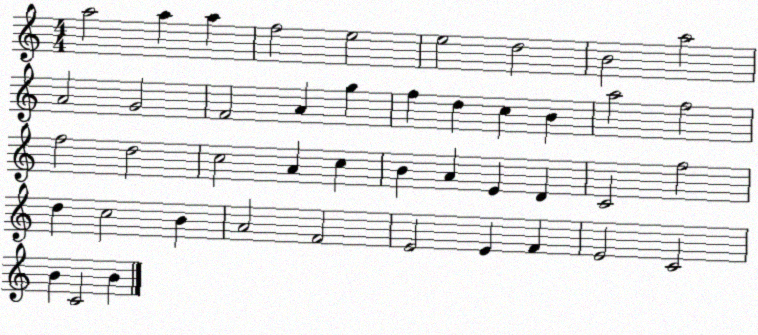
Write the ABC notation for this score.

X:1
T:
M:4/4
L:1/8
K:C
a4 a2 a2 | f4 e4 | e4 d4 | B4 a4 |
A4 G4 | F4 A2 g2 | f2 d2 c2 B2 | a4 f4 |
f4 d4 | c4 A2 c2 | B2 A2 E2 D2 | C4 f4 |
d2 c4 B2 | A4 F4 | E4 E2 F2 | E4 C4 |
B2 C4 B2 |]